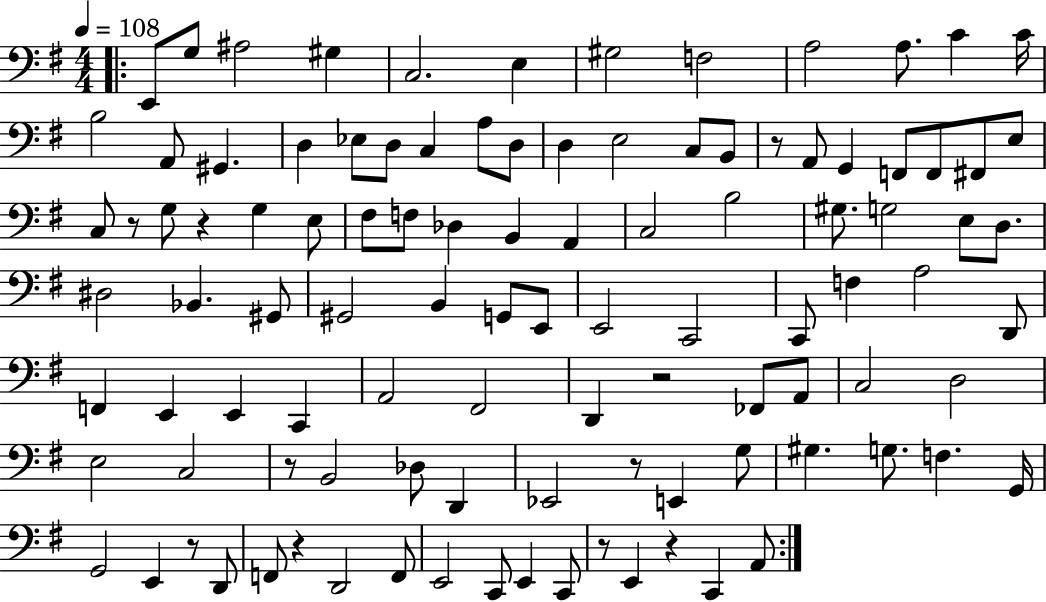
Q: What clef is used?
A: bass